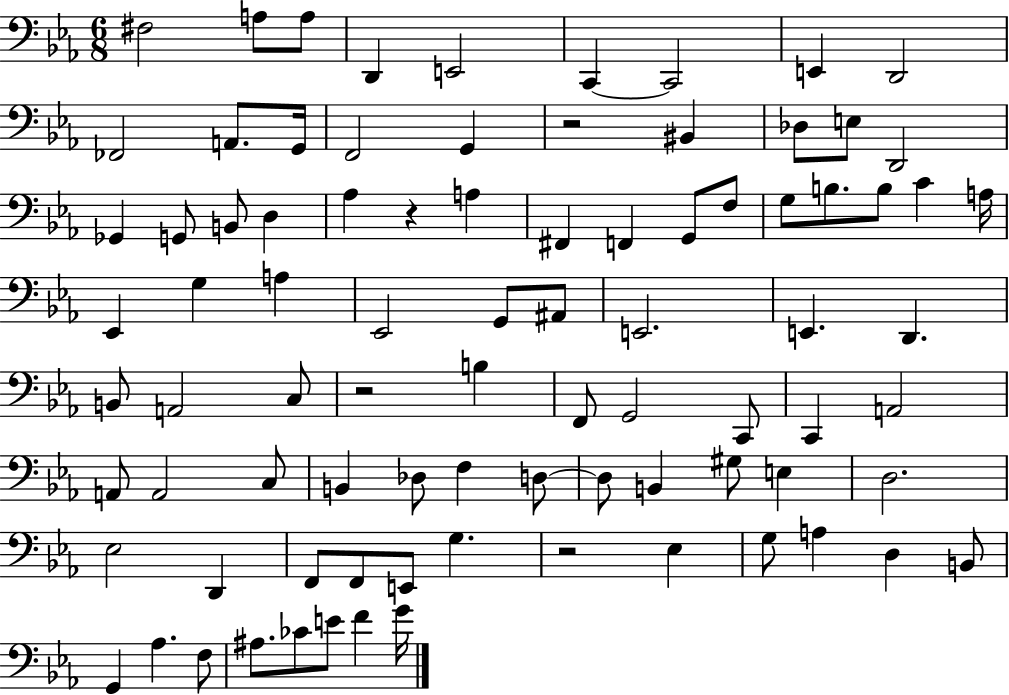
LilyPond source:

{
  \clef bass
  \numericTimeSignature
  \time 6/8
  \key ees \major
  fis2 a8 a8 | d,4 e,2 | c,4~ c,2 | e,4 d,2 | \break fes,2 a,8. g,16 | f,2 g,4 | r2 bis,4 | des8 e8 d,2 | \break ges,4 g,8 b,8 d4 | aes4 r4 a4 | fis,4 f,4 g,8 f8 | g8 b8. b8 c'4 a16 | \break ees,4 g4 a4 | ees,2 g,8 ais,8 | e,2. | e,4. d,4. | \break b,8 a,2 c8 | r2 b4 | f,8 g,2 c,8 | c,4 a,2 | \break a,8 a,2 c8 | b,4 des8 f4 d8~ | d8 b,4 gis8 e4 | d2. | \break ees2 d,4 | f,8 f,8 e,8 g4. | r2 ees4 | g8 a4 d4 b,8 | \break g,4 aes4. f8 | ais8. ces'8 e'8 f'4 g'16 | \bar "|."
}